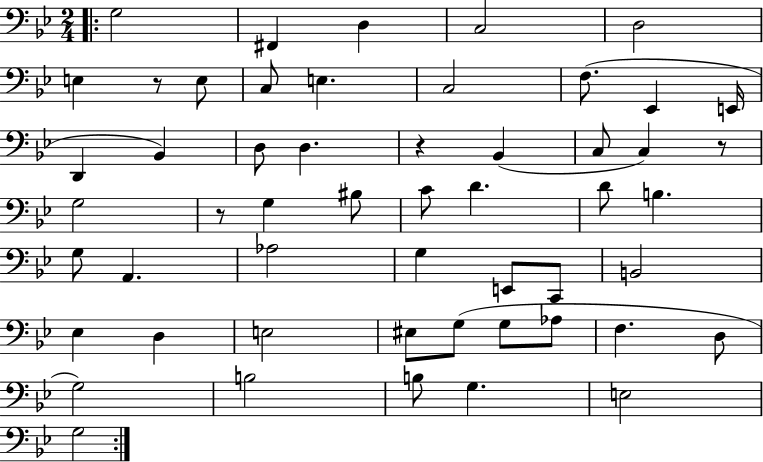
X:1
T:
M:2/4
L:1/8
K:Bb clef=bass
|: G,4 | ^F,,2 D,2 | C,4 | D,4 |
=E,2 z =E, | C, =E,3 | C,4 | (F,3/2 E,,2 =E,,/2 |
D,,2 B,,2) | D, D,3 | z2 (B,,2 | C, C,2) z |
G,4 | z G,2 ^B, | C D3 | D =B,3 |
G, A,,3 | _A,4 | G,2 =E,, C,, | =B,,4 |
E,2 D,2 | =E,4 | ^E, (G, G, _A, | F,3 D, |
G,4) | =B,4 | =B, G,3 | =E,4 |
G,4 :|